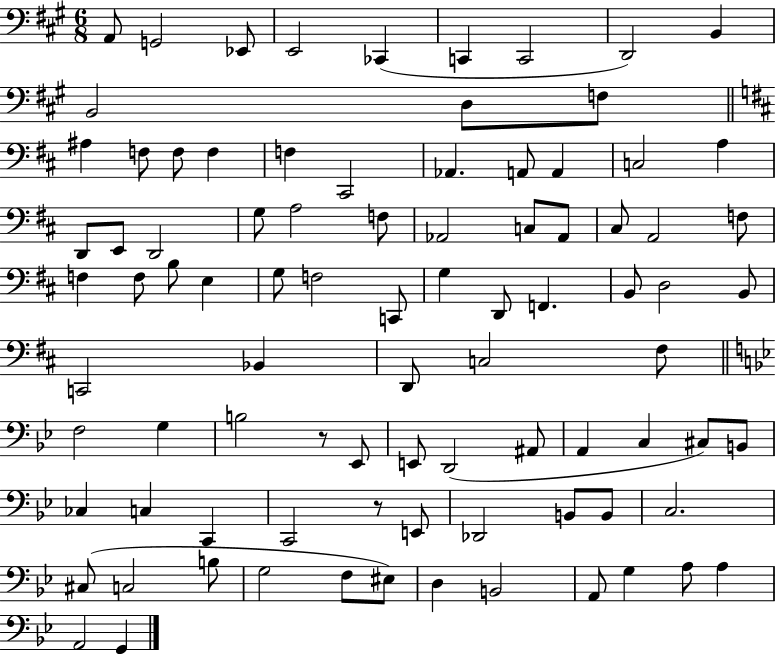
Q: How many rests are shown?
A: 2